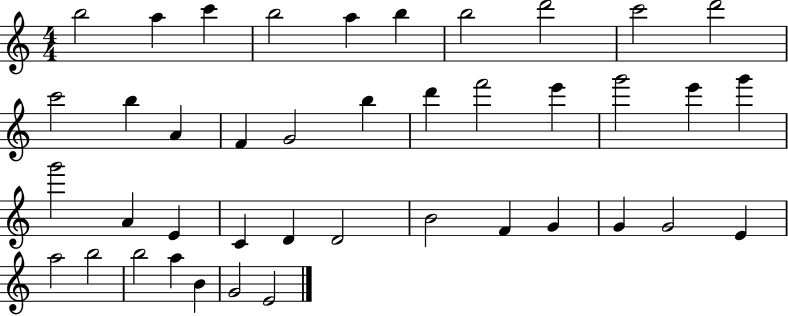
B5/h A5/q C6/q B5/h A5/q B5/q B5/h D6/h C6/h D6/h C6/h B5/q A4/q F4/q G4/h B5/q D6/q F6/h E6/q G6/h E6/q G6/q G6/h A4/q E4/q C4/q D4/q D4/h B4/h F4/q G4/q G4/q G4/h E4/q A5/h B5/h B5/h A5/q B4/q G4/h E4/h